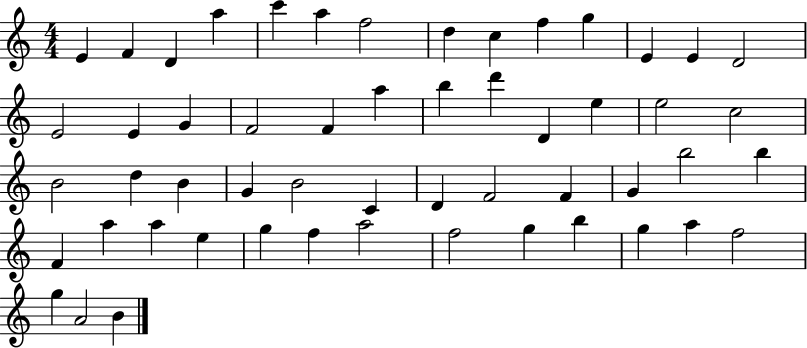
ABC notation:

X:1
T:
M:4/4
L:1/8
K:C
E2 F2 D2 a2 | c'2 a2 f4 | d2 c2 f2 g2 | E2 E2 D4 |
E4 E2 G2 | F4 F2 a2 | b2 d'2 D2 e2 | e4 c4 |
B4 d2 B2 | G2 B4 C2 | D2 F4 F2 | G2 b4 b2 |
F2 a2 a2 e2 | g2 f2 a4 | f4 g2 b2 | g2 a2 f4 |
g2 A4 B2 |]